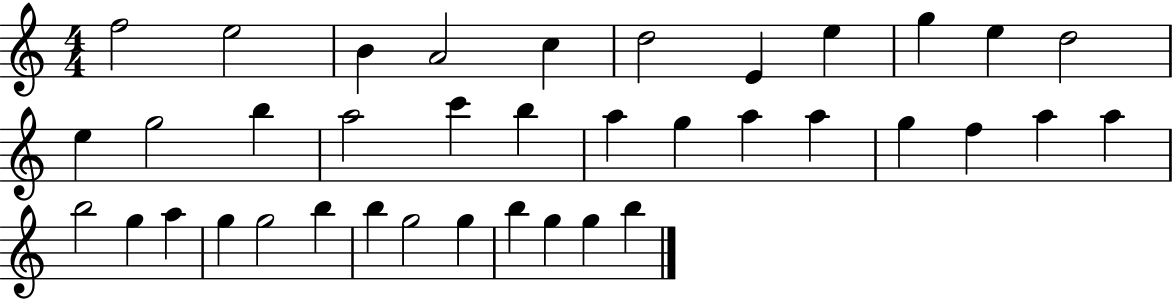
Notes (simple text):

F5/h E5/h B4/q A4/h C5/q D5/h E4/q E5/q G5/q E5/q D5/h E5/q G5/h B5/q A5/h C6/q B5/q A5/q G5/q A5/q A5/q G5/q F5/q A5/q A5/q B5/h G5/q A5/q G5/q G5/h B5/q B5/q G5/h G5/q B5/q G5/q G5/q B5/q